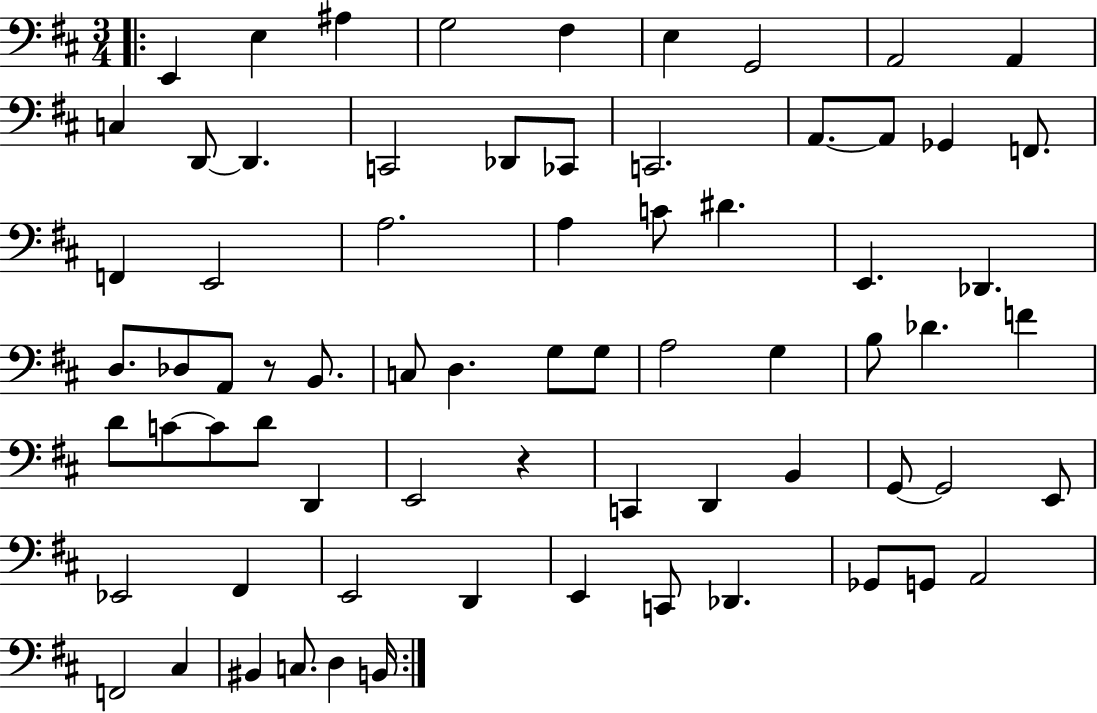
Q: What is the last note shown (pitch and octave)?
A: B2